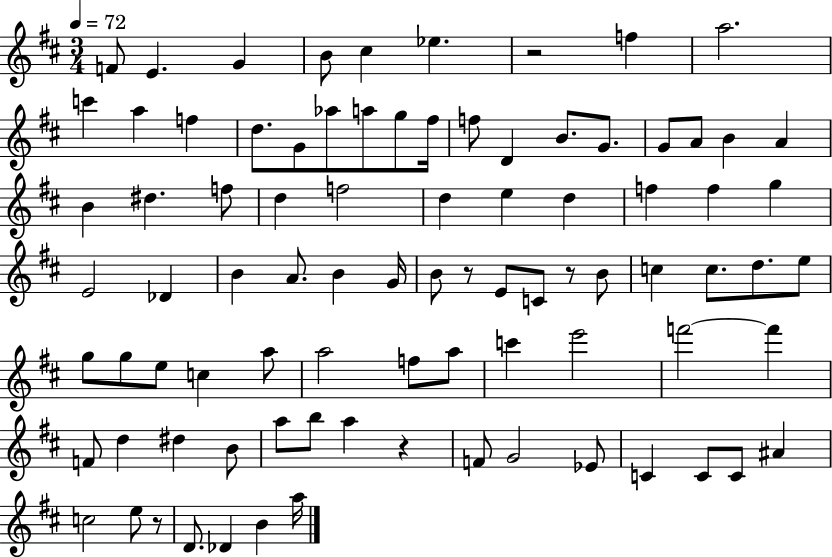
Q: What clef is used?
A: treble